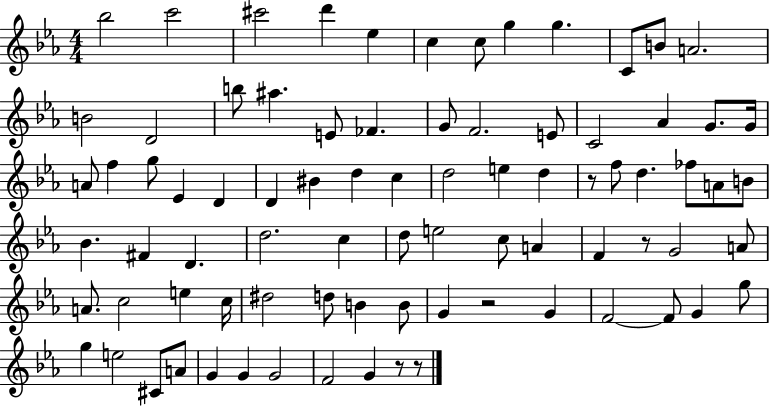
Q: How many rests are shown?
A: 5